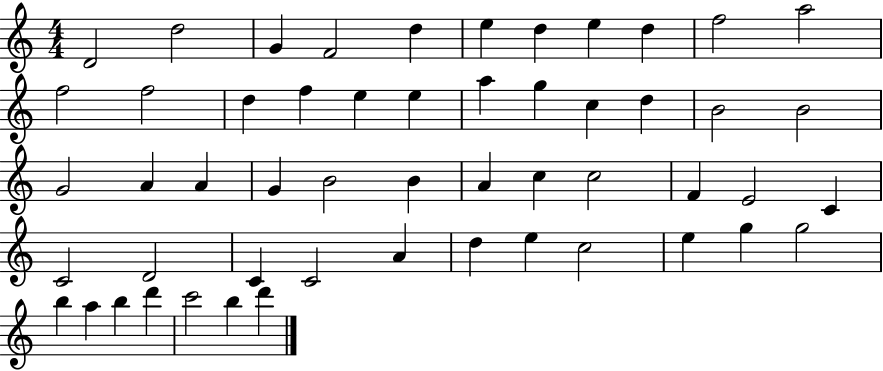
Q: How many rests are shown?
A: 0